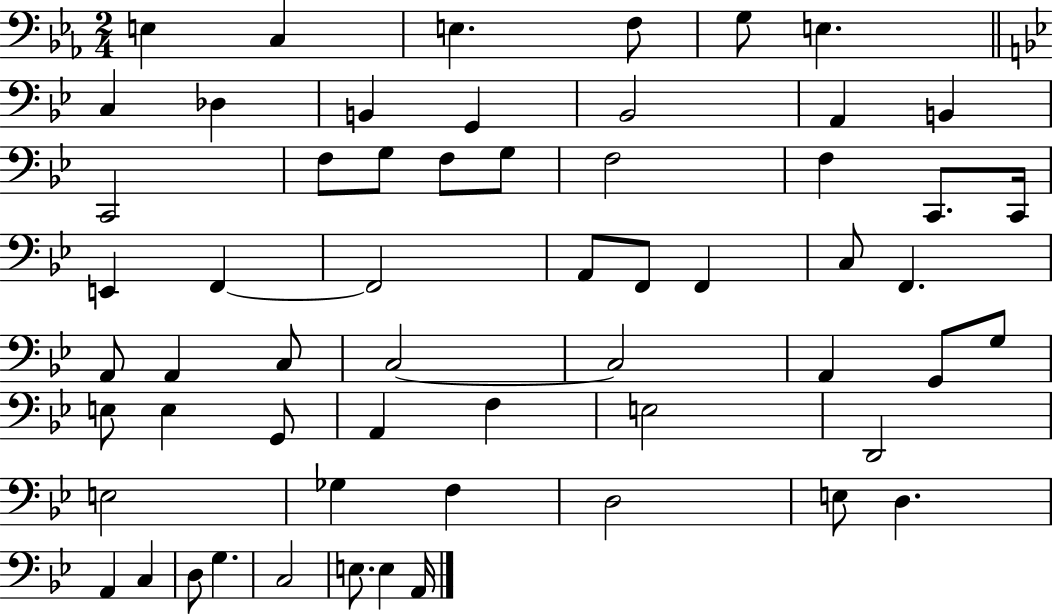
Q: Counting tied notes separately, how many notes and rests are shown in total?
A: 59